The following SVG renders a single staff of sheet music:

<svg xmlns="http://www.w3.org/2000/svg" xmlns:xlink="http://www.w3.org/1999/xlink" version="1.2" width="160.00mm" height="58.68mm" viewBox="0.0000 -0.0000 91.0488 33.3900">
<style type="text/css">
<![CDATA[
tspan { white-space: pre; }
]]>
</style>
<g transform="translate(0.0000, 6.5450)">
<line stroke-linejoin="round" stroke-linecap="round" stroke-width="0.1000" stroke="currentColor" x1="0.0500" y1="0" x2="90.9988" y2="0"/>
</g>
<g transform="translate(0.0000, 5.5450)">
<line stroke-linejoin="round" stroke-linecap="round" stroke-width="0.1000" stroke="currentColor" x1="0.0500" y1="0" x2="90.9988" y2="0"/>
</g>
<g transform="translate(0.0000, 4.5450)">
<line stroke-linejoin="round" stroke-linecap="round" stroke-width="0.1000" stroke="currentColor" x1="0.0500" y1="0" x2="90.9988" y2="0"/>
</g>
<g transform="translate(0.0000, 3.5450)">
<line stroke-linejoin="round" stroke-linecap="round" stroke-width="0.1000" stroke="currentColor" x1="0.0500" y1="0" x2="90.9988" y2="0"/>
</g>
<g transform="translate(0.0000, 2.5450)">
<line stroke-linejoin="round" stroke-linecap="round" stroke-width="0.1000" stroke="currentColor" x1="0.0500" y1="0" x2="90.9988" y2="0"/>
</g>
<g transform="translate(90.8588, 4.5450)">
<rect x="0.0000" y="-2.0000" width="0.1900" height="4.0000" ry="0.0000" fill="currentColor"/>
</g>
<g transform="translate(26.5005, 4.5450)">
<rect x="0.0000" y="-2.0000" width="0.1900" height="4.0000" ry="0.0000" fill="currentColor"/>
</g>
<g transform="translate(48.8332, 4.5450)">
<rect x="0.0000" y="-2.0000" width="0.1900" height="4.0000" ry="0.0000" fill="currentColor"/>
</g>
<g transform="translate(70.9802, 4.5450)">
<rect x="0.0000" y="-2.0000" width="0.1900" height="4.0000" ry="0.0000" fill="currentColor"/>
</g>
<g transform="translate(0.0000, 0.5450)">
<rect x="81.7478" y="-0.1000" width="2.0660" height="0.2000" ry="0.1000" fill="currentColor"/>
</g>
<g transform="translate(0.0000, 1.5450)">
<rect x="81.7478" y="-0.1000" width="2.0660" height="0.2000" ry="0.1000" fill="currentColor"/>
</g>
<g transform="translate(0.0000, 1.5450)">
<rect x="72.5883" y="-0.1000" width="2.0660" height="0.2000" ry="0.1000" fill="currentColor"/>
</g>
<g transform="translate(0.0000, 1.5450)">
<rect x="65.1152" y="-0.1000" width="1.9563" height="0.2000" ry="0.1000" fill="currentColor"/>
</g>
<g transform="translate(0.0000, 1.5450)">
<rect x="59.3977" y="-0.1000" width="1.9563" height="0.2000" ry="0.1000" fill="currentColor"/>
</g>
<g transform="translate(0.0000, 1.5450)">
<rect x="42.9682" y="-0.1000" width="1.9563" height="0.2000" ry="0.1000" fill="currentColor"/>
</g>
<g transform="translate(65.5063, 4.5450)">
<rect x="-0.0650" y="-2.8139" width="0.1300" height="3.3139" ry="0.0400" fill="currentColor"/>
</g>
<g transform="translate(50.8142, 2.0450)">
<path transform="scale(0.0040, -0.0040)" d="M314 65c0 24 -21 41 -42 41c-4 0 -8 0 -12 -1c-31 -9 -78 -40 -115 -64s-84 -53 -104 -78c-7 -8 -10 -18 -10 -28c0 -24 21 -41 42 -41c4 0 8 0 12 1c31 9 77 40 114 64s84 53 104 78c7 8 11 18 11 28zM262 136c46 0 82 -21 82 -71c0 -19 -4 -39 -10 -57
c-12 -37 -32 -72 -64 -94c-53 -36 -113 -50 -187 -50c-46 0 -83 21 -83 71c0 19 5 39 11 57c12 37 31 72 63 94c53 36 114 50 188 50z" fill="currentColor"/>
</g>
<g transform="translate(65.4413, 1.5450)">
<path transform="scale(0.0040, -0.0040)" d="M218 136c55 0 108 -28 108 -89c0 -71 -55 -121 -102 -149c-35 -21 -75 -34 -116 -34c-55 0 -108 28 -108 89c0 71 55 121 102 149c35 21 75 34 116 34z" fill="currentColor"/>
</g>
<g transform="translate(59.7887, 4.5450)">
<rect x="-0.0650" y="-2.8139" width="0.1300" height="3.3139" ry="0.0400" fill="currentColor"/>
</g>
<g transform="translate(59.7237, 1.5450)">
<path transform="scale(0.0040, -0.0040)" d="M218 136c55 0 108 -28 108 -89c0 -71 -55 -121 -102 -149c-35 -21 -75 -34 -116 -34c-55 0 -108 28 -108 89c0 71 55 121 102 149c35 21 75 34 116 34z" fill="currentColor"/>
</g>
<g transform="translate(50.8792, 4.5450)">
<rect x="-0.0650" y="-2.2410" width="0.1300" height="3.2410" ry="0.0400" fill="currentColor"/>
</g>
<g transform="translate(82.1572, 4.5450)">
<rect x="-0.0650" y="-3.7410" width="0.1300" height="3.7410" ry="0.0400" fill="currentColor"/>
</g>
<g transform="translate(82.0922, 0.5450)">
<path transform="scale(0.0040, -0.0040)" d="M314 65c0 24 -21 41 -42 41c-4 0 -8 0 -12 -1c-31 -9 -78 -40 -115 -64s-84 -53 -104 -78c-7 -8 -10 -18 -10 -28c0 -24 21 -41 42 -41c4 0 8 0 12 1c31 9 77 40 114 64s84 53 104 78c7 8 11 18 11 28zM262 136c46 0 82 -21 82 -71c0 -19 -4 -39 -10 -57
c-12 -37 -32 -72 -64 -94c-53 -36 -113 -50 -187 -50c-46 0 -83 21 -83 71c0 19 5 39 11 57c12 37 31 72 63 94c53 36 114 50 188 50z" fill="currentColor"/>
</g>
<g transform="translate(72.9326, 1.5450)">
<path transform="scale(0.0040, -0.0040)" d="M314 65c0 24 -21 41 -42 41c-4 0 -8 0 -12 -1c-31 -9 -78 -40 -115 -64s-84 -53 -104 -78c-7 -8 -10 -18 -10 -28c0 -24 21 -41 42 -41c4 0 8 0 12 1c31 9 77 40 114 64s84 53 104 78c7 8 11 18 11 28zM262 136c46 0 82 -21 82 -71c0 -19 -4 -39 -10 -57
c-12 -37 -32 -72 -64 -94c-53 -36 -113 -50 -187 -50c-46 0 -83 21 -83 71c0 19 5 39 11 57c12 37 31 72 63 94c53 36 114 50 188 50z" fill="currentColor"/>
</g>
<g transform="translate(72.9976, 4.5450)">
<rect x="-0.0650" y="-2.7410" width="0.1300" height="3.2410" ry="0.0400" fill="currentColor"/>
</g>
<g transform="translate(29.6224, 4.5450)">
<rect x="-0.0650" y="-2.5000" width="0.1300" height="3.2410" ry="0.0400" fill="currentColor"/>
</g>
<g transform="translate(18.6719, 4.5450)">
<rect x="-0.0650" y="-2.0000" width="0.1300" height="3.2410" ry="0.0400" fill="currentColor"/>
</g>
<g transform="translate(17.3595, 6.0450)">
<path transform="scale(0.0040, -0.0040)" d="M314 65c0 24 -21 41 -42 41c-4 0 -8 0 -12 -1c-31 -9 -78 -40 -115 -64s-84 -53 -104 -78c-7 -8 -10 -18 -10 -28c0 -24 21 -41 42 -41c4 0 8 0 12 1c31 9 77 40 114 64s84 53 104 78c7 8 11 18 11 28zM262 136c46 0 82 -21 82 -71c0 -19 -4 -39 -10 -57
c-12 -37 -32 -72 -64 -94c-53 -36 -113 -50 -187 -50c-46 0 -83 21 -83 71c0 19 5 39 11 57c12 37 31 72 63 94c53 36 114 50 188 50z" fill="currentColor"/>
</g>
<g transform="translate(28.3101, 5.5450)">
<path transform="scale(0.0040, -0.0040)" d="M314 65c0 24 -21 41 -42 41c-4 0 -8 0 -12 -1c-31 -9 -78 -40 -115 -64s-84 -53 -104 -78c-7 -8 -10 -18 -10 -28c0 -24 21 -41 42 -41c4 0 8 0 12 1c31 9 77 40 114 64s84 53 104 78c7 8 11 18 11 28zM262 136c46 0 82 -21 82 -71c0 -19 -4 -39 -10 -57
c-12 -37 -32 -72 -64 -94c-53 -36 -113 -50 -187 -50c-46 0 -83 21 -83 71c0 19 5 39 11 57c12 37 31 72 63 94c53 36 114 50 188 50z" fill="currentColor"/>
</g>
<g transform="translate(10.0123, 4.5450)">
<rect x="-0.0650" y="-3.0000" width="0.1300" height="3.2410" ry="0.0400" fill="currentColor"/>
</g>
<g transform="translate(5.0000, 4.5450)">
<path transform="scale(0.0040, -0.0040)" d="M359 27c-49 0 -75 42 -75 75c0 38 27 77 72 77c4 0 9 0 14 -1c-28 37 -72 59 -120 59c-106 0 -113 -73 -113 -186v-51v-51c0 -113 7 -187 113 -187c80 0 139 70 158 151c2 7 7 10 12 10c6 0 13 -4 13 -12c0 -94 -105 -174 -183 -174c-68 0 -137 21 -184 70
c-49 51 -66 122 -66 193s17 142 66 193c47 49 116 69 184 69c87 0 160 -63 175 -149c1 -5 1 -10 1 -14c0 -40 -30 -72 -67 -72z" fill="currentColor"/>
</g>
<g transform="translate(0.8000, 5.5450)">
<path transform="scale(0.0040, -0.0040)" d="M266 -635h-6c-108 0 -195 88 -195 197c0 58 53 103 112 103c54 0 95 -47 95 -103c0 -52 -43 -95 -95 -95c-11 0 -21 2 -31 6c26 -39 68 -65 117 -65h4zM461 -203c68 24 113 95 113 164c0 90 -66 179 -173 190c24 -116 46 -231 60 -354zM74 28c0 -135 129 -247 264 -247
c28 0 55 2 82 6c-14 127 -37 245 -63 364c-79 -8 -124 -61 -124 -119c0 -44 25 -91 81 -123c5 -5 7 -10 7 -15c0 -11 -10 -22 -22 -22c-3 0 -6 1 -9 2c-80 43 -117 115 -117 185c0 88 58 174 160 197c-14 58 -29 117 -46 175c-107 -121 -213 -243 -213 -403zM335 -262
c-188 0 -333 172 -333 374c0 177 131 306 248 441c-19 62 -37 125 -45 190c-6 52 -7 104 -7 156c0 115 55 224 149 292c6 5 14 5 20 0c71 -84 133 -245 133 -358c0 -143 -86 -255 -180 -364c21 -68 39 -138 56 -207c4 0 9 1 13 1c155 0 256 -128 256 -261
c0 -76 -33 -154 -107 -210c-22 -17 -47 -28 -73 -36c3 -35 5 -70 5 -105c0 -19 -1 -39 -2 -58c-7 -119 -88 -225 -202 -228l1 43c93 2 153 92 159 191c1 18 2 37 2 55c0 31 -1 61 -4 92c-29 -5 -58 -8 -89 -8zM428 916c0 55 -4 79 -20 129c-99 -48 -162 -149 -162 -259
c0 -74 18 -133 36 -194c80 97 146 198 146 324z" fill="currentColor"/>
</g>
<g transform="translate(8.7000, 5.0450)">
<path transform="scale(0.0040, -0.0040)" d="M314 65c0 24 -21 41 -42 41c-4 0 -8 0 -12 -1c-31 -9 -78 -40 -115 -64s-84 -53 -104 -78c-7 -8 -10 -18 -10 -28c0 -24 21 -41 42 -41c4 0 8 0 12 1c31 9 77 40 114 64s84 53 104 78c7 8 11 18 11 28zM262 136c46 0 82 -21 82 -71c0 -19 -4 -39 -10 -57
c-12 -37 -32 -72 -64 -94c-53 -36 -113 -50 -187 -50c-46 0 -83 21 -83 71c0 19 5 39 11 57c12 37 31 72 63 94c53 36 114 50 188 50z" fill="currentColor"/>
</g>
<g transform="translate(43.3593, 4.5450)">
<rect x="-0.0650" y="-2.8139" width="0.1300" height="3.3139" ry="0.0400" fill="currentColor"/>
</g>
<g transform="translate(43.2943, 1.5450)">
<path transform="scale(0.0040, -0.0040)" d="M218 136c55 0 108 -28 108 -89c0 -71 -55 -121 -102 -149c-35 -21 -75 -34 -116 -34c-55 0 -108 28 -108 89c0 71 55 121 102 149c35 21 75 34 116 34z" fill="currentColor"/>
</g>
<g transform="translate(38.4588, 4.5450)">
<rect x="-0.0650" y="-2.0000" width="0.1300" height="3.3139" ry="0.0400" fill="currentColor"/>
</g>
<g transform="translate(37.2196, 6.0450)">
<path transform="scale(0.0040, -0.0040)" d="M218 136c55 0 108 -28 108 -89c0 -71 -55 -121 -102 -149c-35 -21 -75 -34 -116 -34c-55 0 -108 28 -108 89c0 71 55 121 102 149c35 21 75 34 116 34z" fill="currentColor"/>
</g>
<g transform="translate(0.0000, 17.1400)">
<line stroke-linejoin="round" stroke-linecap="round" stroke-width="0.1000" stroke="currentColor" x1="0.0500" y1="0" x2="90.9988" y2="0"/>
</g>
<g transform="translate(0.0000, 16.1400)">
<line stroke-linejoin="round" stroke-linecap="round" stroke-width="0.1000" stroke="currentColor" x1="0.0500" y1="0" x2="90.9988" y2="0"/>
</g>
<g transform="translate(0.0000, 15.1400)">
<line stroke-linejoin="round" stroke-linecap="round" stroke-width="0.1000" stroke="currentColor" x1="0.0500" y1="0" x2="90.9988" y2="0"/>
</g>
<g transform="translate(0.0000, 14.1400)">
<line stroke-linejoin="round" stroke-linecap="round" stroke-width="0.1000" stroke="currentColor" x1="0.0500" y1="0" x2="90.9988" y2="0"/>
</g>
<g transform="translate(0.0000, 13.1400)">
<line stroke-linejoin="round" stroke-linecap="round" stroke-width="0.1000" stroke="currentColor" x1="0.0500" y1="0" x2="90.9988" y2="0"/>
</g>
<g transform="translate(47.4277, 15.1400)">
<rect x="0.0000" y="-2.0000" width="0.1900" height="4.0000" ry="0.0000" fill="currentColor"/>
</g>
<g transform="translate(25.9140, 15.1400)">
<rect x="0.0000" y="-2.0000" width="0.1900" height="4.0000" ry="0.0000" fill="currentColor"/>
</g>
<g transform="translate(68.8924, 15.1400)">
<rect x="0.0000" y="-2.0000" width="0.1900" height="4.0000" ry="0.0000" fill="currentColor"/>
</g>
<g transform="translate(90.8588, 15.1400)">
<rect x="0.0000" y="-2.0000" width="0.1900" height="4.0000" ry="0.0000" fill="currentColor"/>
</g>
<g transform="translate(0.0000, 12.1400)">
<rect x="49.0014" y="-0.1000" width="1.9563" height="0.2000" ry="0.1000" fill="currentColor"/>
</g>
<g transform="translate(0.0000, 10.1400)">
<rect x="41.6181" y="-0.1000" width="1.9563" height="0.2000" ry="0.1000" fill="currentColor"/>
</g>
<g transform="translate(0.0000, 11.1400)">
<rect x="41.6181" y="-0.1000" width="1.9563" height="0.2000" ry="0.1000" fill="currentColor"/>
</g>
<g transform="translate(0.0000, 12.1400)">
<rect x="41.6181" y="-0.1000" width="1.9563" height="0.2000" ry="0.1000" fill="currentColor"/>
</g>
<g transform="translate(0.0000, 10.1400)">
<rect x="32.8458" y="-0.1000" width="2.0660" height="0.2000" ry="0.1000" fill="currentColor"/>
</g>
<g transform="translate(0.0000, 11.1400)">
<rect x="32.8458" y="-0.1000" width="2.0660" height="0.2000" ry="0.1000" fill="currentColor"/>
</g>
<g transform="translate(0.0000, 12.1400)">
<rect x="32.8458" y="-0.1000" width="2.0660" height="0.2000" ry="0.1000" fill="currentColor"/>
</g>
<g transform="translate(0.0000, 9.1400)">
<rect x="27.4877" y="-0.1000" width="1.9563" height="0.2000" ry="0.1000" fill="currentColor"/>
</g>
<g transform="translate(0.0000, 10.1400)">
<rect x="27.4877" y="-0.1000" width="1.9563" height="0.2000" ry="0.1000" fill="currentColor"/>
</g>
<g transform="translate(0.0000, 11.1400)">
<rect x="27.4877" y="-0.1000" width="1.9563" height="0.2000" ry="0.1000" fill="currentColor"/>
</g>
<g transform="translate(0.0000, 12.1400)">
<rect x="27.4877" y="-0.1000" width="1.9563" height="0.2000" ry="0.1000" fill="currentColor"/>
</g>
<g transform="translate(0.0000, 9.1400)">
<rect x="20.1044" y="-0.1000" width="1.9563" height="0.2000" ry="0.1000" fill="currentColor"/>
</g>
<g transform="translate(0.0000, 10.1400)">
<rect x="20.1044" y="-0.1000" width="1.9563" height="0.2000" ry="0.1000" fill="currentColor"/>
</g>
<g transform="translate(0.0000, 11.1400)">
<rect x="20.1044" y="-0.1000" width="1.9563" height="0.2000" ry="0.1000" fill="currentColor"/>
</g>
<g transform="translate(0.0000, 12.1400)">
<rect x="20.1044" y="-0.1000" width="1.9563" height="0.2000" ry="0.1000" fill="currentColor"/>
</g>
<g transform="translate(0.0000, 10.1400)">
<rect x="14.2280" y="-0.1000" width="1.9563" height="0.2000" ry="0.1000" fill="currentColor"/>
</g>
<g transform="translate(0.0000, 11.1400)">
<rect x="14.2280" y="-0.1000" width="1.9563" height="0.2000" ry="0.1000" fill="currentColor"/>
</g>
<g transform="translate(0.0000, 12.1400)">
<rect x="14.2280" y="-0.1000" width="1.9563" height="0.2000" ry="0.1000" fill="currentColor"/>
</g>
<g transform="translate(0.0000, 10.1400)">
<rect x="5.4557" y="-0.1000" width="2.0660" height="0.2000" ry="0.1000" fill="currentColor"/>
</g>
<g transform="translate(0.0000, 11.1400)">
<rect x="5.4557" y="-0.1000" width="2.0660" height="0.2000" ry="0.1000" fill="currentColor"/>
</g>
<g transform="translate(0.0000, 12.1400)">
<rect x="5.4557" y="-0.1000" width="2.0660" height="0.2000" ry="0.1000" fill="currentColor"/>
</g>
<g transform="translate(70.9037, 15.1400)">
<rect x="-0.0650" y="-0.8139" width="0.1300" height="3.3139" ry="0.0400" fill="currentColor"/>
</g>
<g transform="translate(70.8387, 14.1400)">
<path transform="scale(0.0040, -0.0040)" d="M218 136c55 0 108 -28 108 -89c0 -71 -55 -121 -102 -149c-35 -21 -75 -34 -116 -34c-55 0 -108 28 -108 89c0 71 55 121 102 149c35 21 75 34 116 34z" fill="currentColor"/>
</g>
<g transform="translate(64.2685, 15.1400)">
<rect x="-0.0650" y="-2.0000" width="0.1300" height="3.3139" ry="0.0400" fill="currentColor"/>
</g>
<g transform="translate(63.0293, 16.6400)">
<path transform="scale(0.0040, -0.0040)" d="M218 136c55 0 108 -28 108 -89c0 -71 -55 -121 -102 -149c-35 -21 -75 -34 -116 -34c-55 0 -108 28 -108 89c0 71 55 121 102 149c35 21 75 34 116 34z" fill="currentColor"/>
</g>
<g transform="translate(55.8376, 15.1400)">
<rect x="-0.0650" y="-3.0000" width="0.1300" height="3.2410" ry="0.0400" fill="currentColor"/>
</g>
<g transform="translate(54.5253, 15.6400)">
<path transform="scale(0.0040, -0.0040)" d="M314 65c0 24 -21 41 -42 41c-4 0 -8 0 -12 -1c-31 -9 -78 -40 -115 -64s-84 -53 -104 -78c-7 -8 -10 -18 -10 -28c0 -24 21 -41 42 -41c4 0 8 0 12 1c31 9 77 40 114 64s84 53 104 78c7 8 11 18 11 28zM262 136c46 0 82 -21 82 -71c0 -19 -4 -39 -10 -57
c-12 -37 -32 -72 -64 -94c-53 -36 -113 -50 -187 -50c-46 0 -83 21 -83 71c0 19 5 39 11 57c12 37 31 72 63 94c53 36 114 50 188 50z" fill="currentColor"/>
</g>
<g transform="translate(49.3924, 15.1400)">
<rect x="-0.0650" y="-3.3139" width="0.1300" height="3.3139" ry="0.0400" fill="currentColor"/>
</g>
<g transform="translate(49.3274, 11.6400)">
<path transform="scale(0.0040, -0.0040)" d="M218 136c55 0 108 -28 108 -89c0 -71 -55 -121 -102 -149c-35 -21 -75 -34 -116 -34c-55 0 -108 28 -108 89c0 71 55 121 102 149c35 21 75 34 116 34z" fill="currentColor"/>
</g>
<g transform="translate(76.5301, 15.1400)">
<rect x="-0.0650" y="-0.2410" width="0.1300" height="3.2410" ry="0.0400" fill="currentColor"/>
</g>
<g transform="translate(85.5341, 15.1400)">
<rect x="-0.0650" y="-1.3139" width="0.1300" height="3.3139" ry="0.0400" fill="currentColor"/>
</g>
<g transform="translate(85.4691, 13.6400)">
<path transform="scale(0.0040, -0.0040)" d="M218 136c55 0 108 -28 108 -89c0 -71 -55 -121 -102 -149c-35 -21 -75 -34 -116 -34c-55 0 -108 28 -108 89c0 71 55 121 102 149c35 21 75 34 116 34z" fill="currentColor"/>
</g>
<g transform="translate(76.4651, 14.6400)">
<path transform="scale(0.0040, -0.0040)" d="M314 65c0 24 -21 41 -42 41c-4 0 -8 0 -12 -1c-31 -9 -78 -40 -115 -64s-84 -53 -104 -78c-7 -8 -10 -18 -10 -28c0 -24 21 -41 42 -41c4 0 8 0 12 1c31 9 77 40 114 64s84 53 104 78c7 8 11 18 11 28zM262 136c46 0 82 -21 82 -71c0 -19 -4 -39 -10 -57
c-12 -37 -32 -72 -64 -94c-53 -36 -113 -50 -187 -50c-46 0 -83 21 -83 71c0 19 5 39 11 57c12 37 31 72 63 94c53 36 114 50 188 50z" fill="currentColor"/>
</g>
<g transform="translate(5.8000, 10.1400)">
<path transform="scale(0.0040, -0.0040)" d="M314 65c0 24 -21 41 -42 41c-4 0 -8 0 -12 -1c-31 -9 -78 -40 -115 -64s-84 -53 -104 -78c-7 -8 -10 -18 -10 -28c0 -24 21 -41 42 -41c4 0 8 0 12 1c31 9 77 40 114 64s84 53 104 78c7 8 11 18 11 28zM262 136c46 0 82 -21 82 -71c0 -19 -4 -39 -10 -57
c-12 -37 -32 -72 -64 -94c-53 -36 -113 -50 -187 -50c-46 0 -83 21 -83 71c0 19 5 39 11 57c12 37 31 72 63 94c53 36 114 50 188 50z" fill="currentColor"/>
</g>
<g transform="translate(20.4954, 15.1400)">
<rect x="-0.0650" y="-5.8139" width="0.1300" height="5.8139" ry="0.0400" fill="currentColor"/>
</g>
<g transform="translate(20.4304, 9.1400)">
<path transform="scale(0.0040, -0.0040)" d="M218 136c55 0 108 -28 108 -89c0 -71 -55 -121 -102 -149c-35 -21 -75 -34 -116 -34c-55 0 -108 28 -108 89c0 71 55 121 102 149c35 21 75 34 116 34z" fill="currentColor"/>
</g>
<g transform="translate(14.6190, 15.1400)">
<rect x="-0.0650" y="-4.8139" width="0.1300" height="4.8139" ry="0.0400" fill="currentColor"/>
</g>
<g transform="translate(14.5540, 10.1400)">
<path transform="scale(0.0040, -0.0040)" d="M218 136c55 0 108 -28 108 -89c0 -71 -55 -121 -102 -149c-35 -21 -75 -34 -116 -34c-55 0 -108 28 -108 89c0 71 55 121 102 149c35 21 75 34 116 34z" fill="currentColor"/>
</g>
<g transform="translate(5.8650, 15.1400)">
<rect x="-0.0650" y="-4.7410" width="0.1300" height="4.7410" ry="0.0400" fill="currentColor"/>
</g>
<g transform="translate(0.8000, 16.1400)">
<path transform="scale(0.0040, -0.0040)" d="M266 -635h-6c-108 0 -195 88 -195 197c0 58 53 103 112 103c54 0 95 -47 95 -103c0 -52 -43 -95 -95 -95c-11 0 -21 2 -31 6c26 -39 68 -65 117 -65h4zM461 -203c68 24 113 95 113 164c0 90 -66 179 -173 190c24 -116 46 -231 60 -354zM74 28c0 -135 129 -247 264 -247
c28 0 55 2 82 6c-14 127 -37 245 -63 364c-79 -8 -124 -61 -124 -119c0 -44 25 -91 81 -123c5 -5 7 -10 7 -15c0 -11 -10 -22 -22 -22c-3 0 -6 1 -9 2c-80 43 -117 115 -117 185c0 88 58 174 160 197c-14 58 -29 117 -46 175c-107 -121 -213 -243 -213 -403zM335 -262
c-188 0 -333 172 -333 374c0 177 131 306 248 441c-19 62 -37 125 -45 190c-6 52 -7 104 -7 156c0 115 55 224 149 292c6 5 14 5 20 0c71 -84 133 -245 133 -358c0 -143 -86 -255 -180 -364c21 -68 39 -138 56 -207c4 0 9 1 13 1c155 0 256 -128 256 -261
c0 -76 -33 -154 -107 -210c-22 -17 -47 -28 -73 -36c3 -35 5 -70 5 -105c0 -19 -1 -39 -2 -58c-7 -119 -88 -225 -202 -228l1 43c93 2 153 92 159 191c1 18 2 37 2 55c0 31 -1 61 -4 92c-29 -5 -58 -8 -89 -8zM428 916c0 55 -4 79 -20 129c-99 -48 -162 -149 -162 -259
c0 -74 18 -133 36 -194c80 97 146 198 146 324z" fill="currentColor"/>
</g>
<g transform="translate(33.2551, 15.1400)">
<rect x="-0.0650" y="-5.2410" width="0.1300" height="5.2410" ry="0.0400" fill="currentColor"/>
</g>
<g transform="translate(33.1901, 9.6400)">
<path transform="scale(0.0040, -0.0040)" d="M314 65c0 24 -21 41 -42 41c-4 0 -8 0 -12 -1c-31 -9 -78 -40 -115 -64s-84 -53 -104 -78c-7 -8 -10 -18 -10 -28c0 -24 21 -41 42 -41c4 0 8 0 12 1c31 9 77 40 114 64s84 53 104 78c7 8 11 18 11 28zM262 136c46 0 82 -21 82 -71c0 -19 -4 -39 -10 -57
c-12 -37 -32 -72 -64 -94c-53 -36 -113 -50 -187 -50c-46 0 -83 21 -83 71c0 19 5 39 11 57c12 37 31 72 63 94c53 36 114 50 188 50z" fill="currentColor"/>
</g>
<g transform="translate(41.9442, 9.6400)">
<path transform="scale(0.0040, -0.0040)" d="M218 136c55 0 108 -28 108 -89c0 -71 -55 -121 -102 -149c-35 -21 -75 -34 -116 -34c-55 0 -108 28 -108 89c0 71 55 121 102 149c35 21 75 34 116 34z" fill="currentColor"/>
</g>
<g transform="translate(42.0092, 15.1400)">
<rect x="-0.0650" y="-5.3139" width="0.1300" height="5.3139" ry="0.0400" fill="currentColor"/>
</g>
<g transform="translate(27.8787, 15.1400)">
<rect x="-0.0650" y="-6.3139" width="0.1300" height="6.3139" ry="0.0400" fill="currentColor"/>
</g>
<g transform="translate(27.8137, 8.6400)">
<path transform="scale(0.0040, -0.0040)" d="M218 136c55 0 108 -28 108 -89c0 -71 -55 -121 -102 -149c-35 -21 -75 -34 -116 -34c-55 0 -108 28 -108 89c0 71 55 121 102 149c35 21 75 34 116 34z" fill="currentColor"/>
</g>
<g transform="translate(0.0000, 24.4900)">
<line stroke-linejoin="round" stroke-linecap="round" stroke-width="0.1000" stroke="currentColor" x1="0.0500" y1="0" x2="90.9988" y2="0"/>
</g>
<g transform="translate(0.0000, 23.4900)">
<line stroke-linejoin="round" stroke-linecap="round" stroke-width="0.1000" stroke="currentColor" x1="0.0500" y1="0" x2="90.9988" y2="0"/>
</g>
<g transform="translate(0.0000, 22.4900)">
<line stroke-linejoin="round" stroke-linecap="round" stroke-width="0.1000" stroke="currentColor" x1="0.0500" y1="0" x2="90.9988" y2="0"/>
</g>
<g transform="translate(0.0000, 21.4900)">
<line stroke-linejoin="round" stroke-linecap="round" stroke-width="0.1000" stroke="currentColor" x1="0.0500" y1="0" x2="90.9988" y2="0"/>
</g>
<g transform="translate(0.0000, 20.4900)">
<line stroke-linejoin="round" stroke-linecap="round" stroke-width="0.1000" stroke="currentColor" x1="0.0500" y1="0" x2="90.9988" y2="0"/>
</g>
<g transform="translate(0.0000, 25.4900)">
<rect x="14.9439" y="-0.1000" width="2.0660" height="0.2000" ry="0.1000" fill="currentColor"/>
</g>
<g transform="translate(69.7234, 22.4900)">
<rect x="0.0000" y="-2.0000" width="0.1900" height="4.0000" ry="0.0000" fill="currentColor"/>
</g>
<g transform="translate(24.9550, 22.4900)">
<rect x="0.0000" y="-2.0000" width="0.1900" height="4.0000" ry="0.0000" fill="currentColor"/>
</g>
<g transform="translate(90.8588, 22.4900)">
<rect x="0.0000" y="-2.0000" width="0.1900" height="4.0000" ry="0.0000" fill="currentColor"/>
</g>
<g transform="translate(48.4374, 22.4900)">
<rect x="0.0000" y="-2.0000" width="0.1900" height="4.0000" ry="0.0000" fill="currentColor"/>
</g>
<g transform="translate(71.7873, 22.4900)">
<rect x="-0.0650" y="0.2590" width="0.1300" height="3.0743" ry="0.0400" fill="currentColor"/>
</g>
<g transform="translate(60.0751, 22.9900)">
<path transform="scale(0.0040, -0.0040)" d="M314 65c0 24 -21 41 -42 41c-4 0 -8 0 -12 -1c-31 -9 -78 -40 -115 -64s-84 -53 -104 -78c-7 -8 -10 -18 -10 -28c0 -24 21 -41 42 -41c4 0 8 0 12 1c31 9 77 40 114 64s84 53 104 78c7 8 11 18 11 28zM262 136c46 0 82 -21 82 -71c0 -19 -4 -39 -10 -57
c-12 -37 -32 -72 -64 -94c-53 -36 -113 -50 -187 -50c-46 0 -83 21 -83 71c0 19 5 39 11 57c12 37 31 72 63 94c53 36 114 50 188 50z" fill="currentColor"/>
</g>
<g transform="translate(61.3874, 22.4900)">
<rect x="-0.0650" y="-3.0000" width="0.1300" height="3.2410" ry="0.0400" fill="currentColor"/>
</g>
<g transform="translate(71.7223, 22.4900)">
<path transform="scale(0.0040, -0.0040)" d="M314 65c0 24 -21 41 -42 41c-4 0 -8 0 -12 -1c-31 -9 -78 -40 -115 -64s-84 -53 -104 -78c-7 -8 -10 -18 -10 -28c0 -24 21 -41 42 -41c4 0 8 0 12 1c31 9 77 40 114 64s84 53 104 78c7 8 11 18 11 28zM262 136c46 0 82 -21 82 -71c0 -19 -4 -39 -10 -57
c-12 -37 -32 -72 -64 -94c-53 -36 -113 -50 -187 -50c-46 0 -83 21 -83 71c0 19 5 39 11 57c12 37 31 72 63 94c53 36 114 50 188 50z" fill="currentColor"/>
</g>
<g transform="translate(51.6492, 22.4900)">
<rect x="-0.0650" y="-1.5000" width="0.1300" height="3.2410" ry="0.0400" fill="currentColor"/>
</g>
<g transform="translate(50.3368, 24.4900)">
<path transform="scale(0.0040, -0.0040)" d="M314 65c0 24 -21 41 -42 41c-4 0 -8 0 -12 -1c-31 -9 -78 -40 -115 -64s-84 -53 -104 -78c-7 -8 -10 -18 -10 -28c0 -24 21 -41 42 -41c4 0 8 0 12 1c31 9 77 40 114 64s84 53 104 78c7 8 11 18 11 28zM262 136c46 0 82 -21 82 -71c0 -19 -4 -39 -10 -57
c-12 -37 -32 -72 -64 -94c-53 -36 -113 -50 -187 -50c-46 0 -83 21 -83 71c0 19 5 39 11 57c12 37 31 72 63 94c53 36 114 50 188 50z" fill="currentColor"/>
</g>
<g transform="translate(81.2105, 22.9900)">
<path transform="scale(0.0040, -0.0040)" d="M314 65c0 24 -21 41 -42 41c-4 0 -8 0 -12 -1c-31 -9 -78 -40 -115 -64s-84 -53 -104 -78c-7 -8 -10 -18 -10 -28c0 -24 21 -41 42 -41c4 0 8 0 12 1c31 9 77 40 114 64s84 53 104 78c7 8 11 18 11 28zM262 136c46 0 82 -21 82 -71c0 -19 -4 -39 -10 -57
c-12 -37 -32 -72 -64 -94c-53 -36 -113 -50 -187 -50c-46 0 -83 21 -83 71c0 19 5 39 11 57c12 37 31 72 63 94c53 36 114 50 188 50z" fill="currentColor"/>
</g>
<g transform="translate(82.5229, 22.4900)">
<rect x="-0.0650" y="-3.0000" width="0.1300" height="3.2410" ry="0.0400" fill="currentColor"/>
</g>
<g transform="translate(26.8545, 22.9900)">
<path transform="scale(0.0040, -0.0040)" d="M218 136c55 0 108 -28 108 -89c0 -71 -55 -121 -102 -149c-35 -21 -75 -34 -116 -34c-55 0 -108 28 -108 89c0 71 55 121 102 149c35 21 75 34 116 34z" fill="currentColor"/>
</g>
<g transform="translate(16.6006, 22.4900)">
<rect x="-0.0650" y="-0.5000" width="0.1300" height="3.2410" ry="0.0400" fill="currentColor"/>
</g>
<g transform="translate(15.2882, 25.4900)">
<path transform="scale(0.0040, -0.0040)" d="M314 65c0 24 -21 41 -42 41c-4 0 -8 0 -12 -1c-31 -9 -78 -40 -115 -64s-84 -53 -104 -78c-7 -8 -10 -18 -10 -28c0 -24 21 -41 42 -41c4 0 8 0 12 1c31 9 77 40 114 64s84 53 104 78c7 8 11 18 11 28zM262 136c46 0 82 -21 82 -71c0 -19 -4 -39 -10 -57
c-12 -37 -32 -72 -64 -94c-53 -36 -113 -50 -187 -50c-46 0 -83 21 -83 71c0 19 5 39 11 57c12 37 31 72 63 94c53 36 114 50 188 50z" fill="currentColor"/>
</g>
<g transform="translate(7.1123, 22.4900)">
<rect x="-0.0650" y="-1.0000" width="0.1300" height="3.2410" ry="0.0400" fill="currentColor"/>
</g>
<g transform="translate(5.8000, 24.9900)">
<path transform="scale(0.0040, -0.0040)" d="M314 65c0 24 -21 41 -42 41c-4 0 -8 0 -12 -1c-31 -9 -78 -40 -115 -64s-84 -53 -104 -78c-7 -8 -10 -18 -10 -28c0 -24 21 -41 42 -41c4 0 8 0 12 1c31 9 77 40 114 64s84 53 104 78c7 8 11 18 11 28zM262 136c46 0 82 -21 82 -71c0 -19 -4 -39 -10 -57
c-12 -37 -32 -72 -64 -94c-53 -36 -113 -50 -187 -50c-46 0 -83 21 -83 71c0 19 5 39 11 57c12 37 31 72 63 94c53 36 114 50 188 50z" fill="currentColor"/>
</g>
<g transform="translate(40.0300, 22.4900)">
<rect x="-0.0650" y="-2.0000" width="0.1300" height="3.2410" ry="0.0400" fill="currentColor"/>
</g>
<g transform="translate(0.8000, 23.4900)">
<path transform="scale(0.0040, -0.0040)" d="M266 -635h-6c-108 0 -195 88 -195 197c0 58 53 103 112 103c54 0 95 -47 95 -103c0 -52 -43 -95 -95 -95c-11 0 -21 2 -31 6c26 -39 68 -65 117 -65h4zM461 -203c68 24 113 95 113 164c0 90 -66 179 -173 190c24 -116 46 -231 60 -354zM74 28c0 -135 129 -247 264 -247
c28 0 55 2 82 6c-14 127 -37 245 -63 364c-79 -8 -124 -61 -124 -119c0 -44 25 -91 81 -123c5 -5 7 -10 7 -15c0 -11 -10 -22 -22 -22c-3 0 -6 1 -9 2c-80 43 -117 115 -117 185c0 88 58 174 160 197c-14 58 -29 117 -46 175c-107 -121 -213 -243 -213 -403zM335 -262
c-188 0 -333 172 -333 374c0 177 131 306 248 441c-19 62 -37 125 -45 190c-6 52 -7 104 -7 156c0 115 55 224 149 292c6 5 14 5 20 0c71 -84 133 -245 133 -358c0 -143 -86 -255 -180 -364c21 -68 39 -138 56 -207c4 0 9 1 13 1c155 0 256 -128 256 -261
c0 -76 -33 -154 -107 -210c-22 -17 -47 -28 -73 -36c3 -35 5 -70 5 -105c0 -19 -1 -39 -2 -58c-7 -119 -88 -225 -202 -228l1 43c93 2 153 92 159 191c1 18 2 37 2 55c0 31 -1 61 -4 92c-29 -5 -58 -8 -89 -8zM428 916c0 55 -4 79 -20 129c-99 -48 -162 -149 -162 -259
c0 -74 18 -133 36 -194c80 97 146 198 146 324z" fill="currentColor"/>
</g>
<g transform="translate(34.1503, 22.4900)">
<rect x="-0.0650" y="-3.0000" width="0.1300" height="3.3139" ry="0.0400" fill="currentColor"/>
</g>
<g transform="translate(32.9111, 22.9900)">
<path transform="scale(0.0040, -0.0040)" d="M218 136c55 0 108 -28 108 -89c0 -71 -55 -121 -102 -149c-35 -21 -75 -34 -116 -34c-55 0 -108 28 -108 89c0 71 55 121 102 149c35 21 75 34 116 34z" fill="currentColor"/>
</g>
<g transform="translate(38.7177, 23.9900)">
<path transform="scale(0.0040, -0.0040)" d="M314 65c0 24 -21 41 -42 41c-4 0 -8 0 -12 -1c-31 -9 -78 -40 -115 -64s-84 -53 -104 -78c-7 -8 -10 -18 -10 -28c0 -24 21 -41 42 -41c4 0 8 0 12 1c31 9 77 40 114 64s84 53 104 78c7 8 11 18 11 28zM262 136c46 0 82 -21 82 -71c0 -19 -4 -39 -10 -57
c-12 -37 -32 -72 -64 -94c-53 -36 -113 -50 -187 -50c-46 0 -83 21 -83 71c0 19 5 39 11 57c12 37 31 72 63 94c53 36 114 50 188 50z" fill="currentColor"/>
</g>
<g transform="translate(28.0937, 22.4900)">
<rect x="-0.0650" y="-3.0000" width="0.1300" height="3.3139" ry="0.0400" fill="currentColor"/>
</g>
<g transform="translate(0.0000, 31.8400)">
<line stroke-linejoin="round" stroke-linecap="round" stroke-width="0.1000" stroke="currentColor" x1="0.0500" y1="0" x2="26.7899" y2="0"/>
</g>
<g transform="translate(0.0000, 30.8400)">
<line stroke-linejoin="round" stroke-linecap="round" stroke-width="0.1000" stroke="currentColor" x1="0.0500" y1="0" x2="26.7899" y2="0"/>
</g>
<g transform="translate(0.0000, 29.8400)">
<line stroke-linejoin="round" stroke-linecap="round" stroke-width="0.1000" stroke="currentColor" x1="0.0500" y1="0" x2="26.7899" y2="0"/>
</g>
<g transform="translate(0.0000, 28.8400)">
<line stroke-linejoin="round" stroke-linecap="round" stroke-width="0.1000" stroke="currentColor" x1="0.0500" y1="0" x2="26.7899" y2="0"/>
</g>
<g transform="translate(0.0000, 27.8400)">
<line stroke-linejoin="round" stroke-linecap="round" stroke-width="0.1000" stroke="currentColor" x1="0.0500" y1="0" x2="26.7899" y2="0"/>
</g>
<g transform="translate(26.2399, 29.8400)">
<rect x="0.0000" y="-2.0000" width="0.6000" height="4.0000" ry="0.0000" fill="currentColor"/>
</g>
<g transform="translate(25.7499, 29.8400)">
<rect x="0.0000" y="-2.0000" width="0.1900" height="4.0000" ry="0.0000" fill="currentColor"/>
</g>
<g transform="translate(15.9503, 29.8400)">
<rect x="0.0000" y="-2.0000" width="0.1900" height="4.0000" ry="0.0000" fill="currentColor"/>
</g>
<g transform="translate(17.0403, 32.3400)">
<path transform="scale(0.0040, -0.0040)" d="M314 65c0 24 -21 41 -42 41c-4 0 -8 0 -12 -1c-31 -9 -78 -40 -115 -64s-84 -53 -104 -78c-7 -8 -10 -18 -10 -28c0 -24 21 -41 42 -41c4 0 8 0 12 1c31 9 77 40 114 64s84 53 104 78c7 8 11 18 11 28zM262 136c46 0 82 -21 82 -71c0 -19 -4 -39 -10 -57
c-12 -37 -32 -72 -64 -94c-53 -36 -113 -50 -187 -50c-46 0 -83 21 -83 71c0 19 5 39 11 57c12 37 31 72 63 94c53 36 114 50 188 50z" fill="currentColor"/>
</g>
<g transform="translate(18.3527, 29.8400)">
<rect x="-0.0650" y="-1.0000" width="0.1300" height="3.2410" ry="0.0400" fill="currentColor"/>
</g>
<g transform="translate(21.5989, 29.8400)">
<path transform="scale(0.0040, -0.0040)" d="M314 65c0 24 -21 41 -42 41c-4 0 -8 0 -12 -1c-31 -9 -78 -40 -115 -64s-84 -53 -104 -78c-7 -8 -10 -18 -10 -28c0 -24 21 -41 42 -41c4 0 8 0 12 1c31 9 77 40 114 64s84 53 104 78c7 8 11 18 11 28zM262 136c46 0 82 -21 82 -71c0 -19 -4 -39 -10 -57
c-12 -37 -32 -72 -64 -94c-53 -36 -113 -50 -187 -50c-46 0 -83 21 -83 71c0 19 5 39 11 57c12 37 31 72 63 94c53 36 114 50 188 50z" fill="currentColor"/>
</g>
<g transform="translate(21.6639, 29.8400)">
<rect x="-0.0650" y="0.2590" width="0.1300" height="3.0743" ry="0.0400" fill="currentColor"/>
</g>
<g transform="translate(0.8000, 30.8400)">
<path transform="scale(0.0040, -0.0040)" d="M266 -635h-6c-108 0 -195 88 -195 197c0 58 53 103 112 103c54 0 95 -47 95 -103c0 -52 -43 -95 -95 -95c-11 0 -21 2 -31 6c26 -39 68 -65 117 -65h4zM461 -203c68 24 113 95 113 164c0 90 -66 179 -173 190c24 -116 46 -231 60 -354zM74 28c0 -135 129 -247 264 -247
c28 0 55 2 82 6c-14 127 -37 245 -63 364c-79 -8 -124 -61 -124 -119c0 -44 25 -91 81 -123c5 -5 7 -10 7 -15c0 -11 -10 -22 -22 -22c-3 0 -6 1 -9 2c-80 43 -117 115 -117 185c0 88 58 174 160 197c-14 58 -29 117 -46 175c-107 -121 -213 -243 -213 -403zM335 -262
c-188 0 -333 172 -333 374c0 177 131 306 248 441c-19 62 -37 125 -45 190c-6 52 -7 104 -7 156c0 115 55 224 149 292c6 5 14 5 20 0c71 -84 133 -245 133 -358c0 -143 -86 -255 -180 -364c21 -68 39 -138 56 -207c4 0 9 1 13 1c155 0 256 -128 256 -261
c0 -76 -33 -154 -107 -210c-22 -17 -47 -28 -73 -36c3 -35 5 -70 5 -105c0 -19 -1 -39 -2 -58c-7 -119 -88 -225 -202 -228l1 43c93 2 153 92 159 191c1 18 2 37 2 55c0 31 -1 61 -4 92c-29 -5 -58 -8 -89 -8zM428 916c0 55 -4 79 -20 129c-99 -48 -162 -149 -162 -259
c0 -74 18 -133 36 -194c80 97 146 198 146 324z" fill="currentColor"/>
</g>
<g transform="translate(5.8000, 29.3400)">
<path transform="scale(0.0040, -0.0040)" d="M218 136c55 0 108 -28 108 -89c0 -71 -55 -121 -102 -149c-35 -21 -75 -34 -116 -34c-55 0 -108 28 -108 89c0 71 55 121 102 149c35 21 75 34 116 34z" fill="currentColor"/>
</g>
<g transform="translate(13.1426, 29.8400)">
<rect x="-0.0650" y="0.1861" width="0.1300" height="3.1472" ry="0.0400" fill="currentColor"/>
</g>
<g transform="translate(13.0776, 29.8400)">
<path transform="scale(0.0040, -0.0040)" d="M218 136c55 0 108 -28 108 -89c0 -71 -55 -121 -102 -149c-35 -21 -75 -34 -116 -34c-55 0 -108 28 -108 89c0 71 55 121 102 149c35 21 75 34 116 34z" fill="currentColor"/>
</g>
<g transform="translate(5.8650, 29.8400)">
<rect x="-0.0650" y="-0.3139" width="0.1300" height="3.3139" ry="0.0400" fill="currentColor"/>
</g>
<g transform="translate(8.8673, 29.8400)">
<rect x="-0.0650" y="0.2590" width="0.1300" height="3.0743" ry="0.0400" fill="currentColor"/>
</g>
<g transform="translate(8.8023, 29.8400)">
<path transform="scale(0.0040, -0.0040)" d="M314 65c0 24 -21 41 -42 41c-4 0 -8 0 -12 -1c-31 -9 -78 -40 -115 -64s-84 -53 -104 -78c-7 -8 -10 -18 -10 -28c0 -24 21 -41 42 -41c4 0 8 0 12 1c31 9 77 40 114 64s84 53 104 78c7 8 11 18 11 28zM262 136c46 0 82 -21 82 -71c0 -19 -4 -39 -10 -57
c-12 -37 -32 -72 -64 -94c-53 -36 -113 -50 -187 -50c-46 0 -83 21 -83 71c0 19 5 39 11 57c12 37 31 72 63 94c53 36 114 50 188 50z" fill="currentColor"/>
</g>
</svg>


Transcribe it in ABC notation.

X:1
T:
M:C
L:1/8
K:C
A4 F4 | G4 F2 a2 | g4 a2 a2 | a4 c'4 |
e'4 e'2 g'2 | a'2 f'4 f'2 | b2 A4 F2 | d2 c4 e2 |
D4 C4 | A2 A2 F4 | E4 A4 | B4 A4 |
c2 B4 B2 | D4 B4 |]